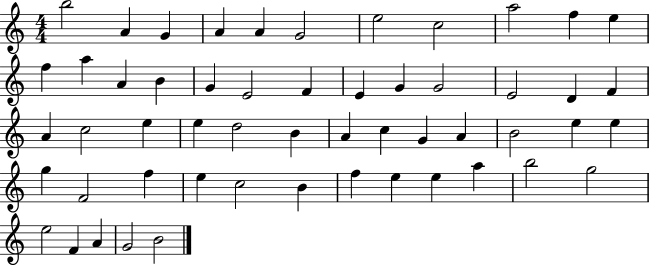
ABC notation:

X:1
T:
M:4/4
L:1/8
K:C
b4 A2 G2 | A2 A2 G4 | e4 c4 | a4 f2 e2 |
f2 a2 A2 B2 | G2 E4 F2 | E2 G2 G4 | E4 D2 F2 |
A2 c4 e2 | e2 d4 B2 | A2 c2 G2 A2 | B4 e2 e2 |
g2 F4 f2 | e2 c4 B2 | f2 e2 e2 a2 | b4 g4 |
e4 F2 A2 | G4 B4 |]